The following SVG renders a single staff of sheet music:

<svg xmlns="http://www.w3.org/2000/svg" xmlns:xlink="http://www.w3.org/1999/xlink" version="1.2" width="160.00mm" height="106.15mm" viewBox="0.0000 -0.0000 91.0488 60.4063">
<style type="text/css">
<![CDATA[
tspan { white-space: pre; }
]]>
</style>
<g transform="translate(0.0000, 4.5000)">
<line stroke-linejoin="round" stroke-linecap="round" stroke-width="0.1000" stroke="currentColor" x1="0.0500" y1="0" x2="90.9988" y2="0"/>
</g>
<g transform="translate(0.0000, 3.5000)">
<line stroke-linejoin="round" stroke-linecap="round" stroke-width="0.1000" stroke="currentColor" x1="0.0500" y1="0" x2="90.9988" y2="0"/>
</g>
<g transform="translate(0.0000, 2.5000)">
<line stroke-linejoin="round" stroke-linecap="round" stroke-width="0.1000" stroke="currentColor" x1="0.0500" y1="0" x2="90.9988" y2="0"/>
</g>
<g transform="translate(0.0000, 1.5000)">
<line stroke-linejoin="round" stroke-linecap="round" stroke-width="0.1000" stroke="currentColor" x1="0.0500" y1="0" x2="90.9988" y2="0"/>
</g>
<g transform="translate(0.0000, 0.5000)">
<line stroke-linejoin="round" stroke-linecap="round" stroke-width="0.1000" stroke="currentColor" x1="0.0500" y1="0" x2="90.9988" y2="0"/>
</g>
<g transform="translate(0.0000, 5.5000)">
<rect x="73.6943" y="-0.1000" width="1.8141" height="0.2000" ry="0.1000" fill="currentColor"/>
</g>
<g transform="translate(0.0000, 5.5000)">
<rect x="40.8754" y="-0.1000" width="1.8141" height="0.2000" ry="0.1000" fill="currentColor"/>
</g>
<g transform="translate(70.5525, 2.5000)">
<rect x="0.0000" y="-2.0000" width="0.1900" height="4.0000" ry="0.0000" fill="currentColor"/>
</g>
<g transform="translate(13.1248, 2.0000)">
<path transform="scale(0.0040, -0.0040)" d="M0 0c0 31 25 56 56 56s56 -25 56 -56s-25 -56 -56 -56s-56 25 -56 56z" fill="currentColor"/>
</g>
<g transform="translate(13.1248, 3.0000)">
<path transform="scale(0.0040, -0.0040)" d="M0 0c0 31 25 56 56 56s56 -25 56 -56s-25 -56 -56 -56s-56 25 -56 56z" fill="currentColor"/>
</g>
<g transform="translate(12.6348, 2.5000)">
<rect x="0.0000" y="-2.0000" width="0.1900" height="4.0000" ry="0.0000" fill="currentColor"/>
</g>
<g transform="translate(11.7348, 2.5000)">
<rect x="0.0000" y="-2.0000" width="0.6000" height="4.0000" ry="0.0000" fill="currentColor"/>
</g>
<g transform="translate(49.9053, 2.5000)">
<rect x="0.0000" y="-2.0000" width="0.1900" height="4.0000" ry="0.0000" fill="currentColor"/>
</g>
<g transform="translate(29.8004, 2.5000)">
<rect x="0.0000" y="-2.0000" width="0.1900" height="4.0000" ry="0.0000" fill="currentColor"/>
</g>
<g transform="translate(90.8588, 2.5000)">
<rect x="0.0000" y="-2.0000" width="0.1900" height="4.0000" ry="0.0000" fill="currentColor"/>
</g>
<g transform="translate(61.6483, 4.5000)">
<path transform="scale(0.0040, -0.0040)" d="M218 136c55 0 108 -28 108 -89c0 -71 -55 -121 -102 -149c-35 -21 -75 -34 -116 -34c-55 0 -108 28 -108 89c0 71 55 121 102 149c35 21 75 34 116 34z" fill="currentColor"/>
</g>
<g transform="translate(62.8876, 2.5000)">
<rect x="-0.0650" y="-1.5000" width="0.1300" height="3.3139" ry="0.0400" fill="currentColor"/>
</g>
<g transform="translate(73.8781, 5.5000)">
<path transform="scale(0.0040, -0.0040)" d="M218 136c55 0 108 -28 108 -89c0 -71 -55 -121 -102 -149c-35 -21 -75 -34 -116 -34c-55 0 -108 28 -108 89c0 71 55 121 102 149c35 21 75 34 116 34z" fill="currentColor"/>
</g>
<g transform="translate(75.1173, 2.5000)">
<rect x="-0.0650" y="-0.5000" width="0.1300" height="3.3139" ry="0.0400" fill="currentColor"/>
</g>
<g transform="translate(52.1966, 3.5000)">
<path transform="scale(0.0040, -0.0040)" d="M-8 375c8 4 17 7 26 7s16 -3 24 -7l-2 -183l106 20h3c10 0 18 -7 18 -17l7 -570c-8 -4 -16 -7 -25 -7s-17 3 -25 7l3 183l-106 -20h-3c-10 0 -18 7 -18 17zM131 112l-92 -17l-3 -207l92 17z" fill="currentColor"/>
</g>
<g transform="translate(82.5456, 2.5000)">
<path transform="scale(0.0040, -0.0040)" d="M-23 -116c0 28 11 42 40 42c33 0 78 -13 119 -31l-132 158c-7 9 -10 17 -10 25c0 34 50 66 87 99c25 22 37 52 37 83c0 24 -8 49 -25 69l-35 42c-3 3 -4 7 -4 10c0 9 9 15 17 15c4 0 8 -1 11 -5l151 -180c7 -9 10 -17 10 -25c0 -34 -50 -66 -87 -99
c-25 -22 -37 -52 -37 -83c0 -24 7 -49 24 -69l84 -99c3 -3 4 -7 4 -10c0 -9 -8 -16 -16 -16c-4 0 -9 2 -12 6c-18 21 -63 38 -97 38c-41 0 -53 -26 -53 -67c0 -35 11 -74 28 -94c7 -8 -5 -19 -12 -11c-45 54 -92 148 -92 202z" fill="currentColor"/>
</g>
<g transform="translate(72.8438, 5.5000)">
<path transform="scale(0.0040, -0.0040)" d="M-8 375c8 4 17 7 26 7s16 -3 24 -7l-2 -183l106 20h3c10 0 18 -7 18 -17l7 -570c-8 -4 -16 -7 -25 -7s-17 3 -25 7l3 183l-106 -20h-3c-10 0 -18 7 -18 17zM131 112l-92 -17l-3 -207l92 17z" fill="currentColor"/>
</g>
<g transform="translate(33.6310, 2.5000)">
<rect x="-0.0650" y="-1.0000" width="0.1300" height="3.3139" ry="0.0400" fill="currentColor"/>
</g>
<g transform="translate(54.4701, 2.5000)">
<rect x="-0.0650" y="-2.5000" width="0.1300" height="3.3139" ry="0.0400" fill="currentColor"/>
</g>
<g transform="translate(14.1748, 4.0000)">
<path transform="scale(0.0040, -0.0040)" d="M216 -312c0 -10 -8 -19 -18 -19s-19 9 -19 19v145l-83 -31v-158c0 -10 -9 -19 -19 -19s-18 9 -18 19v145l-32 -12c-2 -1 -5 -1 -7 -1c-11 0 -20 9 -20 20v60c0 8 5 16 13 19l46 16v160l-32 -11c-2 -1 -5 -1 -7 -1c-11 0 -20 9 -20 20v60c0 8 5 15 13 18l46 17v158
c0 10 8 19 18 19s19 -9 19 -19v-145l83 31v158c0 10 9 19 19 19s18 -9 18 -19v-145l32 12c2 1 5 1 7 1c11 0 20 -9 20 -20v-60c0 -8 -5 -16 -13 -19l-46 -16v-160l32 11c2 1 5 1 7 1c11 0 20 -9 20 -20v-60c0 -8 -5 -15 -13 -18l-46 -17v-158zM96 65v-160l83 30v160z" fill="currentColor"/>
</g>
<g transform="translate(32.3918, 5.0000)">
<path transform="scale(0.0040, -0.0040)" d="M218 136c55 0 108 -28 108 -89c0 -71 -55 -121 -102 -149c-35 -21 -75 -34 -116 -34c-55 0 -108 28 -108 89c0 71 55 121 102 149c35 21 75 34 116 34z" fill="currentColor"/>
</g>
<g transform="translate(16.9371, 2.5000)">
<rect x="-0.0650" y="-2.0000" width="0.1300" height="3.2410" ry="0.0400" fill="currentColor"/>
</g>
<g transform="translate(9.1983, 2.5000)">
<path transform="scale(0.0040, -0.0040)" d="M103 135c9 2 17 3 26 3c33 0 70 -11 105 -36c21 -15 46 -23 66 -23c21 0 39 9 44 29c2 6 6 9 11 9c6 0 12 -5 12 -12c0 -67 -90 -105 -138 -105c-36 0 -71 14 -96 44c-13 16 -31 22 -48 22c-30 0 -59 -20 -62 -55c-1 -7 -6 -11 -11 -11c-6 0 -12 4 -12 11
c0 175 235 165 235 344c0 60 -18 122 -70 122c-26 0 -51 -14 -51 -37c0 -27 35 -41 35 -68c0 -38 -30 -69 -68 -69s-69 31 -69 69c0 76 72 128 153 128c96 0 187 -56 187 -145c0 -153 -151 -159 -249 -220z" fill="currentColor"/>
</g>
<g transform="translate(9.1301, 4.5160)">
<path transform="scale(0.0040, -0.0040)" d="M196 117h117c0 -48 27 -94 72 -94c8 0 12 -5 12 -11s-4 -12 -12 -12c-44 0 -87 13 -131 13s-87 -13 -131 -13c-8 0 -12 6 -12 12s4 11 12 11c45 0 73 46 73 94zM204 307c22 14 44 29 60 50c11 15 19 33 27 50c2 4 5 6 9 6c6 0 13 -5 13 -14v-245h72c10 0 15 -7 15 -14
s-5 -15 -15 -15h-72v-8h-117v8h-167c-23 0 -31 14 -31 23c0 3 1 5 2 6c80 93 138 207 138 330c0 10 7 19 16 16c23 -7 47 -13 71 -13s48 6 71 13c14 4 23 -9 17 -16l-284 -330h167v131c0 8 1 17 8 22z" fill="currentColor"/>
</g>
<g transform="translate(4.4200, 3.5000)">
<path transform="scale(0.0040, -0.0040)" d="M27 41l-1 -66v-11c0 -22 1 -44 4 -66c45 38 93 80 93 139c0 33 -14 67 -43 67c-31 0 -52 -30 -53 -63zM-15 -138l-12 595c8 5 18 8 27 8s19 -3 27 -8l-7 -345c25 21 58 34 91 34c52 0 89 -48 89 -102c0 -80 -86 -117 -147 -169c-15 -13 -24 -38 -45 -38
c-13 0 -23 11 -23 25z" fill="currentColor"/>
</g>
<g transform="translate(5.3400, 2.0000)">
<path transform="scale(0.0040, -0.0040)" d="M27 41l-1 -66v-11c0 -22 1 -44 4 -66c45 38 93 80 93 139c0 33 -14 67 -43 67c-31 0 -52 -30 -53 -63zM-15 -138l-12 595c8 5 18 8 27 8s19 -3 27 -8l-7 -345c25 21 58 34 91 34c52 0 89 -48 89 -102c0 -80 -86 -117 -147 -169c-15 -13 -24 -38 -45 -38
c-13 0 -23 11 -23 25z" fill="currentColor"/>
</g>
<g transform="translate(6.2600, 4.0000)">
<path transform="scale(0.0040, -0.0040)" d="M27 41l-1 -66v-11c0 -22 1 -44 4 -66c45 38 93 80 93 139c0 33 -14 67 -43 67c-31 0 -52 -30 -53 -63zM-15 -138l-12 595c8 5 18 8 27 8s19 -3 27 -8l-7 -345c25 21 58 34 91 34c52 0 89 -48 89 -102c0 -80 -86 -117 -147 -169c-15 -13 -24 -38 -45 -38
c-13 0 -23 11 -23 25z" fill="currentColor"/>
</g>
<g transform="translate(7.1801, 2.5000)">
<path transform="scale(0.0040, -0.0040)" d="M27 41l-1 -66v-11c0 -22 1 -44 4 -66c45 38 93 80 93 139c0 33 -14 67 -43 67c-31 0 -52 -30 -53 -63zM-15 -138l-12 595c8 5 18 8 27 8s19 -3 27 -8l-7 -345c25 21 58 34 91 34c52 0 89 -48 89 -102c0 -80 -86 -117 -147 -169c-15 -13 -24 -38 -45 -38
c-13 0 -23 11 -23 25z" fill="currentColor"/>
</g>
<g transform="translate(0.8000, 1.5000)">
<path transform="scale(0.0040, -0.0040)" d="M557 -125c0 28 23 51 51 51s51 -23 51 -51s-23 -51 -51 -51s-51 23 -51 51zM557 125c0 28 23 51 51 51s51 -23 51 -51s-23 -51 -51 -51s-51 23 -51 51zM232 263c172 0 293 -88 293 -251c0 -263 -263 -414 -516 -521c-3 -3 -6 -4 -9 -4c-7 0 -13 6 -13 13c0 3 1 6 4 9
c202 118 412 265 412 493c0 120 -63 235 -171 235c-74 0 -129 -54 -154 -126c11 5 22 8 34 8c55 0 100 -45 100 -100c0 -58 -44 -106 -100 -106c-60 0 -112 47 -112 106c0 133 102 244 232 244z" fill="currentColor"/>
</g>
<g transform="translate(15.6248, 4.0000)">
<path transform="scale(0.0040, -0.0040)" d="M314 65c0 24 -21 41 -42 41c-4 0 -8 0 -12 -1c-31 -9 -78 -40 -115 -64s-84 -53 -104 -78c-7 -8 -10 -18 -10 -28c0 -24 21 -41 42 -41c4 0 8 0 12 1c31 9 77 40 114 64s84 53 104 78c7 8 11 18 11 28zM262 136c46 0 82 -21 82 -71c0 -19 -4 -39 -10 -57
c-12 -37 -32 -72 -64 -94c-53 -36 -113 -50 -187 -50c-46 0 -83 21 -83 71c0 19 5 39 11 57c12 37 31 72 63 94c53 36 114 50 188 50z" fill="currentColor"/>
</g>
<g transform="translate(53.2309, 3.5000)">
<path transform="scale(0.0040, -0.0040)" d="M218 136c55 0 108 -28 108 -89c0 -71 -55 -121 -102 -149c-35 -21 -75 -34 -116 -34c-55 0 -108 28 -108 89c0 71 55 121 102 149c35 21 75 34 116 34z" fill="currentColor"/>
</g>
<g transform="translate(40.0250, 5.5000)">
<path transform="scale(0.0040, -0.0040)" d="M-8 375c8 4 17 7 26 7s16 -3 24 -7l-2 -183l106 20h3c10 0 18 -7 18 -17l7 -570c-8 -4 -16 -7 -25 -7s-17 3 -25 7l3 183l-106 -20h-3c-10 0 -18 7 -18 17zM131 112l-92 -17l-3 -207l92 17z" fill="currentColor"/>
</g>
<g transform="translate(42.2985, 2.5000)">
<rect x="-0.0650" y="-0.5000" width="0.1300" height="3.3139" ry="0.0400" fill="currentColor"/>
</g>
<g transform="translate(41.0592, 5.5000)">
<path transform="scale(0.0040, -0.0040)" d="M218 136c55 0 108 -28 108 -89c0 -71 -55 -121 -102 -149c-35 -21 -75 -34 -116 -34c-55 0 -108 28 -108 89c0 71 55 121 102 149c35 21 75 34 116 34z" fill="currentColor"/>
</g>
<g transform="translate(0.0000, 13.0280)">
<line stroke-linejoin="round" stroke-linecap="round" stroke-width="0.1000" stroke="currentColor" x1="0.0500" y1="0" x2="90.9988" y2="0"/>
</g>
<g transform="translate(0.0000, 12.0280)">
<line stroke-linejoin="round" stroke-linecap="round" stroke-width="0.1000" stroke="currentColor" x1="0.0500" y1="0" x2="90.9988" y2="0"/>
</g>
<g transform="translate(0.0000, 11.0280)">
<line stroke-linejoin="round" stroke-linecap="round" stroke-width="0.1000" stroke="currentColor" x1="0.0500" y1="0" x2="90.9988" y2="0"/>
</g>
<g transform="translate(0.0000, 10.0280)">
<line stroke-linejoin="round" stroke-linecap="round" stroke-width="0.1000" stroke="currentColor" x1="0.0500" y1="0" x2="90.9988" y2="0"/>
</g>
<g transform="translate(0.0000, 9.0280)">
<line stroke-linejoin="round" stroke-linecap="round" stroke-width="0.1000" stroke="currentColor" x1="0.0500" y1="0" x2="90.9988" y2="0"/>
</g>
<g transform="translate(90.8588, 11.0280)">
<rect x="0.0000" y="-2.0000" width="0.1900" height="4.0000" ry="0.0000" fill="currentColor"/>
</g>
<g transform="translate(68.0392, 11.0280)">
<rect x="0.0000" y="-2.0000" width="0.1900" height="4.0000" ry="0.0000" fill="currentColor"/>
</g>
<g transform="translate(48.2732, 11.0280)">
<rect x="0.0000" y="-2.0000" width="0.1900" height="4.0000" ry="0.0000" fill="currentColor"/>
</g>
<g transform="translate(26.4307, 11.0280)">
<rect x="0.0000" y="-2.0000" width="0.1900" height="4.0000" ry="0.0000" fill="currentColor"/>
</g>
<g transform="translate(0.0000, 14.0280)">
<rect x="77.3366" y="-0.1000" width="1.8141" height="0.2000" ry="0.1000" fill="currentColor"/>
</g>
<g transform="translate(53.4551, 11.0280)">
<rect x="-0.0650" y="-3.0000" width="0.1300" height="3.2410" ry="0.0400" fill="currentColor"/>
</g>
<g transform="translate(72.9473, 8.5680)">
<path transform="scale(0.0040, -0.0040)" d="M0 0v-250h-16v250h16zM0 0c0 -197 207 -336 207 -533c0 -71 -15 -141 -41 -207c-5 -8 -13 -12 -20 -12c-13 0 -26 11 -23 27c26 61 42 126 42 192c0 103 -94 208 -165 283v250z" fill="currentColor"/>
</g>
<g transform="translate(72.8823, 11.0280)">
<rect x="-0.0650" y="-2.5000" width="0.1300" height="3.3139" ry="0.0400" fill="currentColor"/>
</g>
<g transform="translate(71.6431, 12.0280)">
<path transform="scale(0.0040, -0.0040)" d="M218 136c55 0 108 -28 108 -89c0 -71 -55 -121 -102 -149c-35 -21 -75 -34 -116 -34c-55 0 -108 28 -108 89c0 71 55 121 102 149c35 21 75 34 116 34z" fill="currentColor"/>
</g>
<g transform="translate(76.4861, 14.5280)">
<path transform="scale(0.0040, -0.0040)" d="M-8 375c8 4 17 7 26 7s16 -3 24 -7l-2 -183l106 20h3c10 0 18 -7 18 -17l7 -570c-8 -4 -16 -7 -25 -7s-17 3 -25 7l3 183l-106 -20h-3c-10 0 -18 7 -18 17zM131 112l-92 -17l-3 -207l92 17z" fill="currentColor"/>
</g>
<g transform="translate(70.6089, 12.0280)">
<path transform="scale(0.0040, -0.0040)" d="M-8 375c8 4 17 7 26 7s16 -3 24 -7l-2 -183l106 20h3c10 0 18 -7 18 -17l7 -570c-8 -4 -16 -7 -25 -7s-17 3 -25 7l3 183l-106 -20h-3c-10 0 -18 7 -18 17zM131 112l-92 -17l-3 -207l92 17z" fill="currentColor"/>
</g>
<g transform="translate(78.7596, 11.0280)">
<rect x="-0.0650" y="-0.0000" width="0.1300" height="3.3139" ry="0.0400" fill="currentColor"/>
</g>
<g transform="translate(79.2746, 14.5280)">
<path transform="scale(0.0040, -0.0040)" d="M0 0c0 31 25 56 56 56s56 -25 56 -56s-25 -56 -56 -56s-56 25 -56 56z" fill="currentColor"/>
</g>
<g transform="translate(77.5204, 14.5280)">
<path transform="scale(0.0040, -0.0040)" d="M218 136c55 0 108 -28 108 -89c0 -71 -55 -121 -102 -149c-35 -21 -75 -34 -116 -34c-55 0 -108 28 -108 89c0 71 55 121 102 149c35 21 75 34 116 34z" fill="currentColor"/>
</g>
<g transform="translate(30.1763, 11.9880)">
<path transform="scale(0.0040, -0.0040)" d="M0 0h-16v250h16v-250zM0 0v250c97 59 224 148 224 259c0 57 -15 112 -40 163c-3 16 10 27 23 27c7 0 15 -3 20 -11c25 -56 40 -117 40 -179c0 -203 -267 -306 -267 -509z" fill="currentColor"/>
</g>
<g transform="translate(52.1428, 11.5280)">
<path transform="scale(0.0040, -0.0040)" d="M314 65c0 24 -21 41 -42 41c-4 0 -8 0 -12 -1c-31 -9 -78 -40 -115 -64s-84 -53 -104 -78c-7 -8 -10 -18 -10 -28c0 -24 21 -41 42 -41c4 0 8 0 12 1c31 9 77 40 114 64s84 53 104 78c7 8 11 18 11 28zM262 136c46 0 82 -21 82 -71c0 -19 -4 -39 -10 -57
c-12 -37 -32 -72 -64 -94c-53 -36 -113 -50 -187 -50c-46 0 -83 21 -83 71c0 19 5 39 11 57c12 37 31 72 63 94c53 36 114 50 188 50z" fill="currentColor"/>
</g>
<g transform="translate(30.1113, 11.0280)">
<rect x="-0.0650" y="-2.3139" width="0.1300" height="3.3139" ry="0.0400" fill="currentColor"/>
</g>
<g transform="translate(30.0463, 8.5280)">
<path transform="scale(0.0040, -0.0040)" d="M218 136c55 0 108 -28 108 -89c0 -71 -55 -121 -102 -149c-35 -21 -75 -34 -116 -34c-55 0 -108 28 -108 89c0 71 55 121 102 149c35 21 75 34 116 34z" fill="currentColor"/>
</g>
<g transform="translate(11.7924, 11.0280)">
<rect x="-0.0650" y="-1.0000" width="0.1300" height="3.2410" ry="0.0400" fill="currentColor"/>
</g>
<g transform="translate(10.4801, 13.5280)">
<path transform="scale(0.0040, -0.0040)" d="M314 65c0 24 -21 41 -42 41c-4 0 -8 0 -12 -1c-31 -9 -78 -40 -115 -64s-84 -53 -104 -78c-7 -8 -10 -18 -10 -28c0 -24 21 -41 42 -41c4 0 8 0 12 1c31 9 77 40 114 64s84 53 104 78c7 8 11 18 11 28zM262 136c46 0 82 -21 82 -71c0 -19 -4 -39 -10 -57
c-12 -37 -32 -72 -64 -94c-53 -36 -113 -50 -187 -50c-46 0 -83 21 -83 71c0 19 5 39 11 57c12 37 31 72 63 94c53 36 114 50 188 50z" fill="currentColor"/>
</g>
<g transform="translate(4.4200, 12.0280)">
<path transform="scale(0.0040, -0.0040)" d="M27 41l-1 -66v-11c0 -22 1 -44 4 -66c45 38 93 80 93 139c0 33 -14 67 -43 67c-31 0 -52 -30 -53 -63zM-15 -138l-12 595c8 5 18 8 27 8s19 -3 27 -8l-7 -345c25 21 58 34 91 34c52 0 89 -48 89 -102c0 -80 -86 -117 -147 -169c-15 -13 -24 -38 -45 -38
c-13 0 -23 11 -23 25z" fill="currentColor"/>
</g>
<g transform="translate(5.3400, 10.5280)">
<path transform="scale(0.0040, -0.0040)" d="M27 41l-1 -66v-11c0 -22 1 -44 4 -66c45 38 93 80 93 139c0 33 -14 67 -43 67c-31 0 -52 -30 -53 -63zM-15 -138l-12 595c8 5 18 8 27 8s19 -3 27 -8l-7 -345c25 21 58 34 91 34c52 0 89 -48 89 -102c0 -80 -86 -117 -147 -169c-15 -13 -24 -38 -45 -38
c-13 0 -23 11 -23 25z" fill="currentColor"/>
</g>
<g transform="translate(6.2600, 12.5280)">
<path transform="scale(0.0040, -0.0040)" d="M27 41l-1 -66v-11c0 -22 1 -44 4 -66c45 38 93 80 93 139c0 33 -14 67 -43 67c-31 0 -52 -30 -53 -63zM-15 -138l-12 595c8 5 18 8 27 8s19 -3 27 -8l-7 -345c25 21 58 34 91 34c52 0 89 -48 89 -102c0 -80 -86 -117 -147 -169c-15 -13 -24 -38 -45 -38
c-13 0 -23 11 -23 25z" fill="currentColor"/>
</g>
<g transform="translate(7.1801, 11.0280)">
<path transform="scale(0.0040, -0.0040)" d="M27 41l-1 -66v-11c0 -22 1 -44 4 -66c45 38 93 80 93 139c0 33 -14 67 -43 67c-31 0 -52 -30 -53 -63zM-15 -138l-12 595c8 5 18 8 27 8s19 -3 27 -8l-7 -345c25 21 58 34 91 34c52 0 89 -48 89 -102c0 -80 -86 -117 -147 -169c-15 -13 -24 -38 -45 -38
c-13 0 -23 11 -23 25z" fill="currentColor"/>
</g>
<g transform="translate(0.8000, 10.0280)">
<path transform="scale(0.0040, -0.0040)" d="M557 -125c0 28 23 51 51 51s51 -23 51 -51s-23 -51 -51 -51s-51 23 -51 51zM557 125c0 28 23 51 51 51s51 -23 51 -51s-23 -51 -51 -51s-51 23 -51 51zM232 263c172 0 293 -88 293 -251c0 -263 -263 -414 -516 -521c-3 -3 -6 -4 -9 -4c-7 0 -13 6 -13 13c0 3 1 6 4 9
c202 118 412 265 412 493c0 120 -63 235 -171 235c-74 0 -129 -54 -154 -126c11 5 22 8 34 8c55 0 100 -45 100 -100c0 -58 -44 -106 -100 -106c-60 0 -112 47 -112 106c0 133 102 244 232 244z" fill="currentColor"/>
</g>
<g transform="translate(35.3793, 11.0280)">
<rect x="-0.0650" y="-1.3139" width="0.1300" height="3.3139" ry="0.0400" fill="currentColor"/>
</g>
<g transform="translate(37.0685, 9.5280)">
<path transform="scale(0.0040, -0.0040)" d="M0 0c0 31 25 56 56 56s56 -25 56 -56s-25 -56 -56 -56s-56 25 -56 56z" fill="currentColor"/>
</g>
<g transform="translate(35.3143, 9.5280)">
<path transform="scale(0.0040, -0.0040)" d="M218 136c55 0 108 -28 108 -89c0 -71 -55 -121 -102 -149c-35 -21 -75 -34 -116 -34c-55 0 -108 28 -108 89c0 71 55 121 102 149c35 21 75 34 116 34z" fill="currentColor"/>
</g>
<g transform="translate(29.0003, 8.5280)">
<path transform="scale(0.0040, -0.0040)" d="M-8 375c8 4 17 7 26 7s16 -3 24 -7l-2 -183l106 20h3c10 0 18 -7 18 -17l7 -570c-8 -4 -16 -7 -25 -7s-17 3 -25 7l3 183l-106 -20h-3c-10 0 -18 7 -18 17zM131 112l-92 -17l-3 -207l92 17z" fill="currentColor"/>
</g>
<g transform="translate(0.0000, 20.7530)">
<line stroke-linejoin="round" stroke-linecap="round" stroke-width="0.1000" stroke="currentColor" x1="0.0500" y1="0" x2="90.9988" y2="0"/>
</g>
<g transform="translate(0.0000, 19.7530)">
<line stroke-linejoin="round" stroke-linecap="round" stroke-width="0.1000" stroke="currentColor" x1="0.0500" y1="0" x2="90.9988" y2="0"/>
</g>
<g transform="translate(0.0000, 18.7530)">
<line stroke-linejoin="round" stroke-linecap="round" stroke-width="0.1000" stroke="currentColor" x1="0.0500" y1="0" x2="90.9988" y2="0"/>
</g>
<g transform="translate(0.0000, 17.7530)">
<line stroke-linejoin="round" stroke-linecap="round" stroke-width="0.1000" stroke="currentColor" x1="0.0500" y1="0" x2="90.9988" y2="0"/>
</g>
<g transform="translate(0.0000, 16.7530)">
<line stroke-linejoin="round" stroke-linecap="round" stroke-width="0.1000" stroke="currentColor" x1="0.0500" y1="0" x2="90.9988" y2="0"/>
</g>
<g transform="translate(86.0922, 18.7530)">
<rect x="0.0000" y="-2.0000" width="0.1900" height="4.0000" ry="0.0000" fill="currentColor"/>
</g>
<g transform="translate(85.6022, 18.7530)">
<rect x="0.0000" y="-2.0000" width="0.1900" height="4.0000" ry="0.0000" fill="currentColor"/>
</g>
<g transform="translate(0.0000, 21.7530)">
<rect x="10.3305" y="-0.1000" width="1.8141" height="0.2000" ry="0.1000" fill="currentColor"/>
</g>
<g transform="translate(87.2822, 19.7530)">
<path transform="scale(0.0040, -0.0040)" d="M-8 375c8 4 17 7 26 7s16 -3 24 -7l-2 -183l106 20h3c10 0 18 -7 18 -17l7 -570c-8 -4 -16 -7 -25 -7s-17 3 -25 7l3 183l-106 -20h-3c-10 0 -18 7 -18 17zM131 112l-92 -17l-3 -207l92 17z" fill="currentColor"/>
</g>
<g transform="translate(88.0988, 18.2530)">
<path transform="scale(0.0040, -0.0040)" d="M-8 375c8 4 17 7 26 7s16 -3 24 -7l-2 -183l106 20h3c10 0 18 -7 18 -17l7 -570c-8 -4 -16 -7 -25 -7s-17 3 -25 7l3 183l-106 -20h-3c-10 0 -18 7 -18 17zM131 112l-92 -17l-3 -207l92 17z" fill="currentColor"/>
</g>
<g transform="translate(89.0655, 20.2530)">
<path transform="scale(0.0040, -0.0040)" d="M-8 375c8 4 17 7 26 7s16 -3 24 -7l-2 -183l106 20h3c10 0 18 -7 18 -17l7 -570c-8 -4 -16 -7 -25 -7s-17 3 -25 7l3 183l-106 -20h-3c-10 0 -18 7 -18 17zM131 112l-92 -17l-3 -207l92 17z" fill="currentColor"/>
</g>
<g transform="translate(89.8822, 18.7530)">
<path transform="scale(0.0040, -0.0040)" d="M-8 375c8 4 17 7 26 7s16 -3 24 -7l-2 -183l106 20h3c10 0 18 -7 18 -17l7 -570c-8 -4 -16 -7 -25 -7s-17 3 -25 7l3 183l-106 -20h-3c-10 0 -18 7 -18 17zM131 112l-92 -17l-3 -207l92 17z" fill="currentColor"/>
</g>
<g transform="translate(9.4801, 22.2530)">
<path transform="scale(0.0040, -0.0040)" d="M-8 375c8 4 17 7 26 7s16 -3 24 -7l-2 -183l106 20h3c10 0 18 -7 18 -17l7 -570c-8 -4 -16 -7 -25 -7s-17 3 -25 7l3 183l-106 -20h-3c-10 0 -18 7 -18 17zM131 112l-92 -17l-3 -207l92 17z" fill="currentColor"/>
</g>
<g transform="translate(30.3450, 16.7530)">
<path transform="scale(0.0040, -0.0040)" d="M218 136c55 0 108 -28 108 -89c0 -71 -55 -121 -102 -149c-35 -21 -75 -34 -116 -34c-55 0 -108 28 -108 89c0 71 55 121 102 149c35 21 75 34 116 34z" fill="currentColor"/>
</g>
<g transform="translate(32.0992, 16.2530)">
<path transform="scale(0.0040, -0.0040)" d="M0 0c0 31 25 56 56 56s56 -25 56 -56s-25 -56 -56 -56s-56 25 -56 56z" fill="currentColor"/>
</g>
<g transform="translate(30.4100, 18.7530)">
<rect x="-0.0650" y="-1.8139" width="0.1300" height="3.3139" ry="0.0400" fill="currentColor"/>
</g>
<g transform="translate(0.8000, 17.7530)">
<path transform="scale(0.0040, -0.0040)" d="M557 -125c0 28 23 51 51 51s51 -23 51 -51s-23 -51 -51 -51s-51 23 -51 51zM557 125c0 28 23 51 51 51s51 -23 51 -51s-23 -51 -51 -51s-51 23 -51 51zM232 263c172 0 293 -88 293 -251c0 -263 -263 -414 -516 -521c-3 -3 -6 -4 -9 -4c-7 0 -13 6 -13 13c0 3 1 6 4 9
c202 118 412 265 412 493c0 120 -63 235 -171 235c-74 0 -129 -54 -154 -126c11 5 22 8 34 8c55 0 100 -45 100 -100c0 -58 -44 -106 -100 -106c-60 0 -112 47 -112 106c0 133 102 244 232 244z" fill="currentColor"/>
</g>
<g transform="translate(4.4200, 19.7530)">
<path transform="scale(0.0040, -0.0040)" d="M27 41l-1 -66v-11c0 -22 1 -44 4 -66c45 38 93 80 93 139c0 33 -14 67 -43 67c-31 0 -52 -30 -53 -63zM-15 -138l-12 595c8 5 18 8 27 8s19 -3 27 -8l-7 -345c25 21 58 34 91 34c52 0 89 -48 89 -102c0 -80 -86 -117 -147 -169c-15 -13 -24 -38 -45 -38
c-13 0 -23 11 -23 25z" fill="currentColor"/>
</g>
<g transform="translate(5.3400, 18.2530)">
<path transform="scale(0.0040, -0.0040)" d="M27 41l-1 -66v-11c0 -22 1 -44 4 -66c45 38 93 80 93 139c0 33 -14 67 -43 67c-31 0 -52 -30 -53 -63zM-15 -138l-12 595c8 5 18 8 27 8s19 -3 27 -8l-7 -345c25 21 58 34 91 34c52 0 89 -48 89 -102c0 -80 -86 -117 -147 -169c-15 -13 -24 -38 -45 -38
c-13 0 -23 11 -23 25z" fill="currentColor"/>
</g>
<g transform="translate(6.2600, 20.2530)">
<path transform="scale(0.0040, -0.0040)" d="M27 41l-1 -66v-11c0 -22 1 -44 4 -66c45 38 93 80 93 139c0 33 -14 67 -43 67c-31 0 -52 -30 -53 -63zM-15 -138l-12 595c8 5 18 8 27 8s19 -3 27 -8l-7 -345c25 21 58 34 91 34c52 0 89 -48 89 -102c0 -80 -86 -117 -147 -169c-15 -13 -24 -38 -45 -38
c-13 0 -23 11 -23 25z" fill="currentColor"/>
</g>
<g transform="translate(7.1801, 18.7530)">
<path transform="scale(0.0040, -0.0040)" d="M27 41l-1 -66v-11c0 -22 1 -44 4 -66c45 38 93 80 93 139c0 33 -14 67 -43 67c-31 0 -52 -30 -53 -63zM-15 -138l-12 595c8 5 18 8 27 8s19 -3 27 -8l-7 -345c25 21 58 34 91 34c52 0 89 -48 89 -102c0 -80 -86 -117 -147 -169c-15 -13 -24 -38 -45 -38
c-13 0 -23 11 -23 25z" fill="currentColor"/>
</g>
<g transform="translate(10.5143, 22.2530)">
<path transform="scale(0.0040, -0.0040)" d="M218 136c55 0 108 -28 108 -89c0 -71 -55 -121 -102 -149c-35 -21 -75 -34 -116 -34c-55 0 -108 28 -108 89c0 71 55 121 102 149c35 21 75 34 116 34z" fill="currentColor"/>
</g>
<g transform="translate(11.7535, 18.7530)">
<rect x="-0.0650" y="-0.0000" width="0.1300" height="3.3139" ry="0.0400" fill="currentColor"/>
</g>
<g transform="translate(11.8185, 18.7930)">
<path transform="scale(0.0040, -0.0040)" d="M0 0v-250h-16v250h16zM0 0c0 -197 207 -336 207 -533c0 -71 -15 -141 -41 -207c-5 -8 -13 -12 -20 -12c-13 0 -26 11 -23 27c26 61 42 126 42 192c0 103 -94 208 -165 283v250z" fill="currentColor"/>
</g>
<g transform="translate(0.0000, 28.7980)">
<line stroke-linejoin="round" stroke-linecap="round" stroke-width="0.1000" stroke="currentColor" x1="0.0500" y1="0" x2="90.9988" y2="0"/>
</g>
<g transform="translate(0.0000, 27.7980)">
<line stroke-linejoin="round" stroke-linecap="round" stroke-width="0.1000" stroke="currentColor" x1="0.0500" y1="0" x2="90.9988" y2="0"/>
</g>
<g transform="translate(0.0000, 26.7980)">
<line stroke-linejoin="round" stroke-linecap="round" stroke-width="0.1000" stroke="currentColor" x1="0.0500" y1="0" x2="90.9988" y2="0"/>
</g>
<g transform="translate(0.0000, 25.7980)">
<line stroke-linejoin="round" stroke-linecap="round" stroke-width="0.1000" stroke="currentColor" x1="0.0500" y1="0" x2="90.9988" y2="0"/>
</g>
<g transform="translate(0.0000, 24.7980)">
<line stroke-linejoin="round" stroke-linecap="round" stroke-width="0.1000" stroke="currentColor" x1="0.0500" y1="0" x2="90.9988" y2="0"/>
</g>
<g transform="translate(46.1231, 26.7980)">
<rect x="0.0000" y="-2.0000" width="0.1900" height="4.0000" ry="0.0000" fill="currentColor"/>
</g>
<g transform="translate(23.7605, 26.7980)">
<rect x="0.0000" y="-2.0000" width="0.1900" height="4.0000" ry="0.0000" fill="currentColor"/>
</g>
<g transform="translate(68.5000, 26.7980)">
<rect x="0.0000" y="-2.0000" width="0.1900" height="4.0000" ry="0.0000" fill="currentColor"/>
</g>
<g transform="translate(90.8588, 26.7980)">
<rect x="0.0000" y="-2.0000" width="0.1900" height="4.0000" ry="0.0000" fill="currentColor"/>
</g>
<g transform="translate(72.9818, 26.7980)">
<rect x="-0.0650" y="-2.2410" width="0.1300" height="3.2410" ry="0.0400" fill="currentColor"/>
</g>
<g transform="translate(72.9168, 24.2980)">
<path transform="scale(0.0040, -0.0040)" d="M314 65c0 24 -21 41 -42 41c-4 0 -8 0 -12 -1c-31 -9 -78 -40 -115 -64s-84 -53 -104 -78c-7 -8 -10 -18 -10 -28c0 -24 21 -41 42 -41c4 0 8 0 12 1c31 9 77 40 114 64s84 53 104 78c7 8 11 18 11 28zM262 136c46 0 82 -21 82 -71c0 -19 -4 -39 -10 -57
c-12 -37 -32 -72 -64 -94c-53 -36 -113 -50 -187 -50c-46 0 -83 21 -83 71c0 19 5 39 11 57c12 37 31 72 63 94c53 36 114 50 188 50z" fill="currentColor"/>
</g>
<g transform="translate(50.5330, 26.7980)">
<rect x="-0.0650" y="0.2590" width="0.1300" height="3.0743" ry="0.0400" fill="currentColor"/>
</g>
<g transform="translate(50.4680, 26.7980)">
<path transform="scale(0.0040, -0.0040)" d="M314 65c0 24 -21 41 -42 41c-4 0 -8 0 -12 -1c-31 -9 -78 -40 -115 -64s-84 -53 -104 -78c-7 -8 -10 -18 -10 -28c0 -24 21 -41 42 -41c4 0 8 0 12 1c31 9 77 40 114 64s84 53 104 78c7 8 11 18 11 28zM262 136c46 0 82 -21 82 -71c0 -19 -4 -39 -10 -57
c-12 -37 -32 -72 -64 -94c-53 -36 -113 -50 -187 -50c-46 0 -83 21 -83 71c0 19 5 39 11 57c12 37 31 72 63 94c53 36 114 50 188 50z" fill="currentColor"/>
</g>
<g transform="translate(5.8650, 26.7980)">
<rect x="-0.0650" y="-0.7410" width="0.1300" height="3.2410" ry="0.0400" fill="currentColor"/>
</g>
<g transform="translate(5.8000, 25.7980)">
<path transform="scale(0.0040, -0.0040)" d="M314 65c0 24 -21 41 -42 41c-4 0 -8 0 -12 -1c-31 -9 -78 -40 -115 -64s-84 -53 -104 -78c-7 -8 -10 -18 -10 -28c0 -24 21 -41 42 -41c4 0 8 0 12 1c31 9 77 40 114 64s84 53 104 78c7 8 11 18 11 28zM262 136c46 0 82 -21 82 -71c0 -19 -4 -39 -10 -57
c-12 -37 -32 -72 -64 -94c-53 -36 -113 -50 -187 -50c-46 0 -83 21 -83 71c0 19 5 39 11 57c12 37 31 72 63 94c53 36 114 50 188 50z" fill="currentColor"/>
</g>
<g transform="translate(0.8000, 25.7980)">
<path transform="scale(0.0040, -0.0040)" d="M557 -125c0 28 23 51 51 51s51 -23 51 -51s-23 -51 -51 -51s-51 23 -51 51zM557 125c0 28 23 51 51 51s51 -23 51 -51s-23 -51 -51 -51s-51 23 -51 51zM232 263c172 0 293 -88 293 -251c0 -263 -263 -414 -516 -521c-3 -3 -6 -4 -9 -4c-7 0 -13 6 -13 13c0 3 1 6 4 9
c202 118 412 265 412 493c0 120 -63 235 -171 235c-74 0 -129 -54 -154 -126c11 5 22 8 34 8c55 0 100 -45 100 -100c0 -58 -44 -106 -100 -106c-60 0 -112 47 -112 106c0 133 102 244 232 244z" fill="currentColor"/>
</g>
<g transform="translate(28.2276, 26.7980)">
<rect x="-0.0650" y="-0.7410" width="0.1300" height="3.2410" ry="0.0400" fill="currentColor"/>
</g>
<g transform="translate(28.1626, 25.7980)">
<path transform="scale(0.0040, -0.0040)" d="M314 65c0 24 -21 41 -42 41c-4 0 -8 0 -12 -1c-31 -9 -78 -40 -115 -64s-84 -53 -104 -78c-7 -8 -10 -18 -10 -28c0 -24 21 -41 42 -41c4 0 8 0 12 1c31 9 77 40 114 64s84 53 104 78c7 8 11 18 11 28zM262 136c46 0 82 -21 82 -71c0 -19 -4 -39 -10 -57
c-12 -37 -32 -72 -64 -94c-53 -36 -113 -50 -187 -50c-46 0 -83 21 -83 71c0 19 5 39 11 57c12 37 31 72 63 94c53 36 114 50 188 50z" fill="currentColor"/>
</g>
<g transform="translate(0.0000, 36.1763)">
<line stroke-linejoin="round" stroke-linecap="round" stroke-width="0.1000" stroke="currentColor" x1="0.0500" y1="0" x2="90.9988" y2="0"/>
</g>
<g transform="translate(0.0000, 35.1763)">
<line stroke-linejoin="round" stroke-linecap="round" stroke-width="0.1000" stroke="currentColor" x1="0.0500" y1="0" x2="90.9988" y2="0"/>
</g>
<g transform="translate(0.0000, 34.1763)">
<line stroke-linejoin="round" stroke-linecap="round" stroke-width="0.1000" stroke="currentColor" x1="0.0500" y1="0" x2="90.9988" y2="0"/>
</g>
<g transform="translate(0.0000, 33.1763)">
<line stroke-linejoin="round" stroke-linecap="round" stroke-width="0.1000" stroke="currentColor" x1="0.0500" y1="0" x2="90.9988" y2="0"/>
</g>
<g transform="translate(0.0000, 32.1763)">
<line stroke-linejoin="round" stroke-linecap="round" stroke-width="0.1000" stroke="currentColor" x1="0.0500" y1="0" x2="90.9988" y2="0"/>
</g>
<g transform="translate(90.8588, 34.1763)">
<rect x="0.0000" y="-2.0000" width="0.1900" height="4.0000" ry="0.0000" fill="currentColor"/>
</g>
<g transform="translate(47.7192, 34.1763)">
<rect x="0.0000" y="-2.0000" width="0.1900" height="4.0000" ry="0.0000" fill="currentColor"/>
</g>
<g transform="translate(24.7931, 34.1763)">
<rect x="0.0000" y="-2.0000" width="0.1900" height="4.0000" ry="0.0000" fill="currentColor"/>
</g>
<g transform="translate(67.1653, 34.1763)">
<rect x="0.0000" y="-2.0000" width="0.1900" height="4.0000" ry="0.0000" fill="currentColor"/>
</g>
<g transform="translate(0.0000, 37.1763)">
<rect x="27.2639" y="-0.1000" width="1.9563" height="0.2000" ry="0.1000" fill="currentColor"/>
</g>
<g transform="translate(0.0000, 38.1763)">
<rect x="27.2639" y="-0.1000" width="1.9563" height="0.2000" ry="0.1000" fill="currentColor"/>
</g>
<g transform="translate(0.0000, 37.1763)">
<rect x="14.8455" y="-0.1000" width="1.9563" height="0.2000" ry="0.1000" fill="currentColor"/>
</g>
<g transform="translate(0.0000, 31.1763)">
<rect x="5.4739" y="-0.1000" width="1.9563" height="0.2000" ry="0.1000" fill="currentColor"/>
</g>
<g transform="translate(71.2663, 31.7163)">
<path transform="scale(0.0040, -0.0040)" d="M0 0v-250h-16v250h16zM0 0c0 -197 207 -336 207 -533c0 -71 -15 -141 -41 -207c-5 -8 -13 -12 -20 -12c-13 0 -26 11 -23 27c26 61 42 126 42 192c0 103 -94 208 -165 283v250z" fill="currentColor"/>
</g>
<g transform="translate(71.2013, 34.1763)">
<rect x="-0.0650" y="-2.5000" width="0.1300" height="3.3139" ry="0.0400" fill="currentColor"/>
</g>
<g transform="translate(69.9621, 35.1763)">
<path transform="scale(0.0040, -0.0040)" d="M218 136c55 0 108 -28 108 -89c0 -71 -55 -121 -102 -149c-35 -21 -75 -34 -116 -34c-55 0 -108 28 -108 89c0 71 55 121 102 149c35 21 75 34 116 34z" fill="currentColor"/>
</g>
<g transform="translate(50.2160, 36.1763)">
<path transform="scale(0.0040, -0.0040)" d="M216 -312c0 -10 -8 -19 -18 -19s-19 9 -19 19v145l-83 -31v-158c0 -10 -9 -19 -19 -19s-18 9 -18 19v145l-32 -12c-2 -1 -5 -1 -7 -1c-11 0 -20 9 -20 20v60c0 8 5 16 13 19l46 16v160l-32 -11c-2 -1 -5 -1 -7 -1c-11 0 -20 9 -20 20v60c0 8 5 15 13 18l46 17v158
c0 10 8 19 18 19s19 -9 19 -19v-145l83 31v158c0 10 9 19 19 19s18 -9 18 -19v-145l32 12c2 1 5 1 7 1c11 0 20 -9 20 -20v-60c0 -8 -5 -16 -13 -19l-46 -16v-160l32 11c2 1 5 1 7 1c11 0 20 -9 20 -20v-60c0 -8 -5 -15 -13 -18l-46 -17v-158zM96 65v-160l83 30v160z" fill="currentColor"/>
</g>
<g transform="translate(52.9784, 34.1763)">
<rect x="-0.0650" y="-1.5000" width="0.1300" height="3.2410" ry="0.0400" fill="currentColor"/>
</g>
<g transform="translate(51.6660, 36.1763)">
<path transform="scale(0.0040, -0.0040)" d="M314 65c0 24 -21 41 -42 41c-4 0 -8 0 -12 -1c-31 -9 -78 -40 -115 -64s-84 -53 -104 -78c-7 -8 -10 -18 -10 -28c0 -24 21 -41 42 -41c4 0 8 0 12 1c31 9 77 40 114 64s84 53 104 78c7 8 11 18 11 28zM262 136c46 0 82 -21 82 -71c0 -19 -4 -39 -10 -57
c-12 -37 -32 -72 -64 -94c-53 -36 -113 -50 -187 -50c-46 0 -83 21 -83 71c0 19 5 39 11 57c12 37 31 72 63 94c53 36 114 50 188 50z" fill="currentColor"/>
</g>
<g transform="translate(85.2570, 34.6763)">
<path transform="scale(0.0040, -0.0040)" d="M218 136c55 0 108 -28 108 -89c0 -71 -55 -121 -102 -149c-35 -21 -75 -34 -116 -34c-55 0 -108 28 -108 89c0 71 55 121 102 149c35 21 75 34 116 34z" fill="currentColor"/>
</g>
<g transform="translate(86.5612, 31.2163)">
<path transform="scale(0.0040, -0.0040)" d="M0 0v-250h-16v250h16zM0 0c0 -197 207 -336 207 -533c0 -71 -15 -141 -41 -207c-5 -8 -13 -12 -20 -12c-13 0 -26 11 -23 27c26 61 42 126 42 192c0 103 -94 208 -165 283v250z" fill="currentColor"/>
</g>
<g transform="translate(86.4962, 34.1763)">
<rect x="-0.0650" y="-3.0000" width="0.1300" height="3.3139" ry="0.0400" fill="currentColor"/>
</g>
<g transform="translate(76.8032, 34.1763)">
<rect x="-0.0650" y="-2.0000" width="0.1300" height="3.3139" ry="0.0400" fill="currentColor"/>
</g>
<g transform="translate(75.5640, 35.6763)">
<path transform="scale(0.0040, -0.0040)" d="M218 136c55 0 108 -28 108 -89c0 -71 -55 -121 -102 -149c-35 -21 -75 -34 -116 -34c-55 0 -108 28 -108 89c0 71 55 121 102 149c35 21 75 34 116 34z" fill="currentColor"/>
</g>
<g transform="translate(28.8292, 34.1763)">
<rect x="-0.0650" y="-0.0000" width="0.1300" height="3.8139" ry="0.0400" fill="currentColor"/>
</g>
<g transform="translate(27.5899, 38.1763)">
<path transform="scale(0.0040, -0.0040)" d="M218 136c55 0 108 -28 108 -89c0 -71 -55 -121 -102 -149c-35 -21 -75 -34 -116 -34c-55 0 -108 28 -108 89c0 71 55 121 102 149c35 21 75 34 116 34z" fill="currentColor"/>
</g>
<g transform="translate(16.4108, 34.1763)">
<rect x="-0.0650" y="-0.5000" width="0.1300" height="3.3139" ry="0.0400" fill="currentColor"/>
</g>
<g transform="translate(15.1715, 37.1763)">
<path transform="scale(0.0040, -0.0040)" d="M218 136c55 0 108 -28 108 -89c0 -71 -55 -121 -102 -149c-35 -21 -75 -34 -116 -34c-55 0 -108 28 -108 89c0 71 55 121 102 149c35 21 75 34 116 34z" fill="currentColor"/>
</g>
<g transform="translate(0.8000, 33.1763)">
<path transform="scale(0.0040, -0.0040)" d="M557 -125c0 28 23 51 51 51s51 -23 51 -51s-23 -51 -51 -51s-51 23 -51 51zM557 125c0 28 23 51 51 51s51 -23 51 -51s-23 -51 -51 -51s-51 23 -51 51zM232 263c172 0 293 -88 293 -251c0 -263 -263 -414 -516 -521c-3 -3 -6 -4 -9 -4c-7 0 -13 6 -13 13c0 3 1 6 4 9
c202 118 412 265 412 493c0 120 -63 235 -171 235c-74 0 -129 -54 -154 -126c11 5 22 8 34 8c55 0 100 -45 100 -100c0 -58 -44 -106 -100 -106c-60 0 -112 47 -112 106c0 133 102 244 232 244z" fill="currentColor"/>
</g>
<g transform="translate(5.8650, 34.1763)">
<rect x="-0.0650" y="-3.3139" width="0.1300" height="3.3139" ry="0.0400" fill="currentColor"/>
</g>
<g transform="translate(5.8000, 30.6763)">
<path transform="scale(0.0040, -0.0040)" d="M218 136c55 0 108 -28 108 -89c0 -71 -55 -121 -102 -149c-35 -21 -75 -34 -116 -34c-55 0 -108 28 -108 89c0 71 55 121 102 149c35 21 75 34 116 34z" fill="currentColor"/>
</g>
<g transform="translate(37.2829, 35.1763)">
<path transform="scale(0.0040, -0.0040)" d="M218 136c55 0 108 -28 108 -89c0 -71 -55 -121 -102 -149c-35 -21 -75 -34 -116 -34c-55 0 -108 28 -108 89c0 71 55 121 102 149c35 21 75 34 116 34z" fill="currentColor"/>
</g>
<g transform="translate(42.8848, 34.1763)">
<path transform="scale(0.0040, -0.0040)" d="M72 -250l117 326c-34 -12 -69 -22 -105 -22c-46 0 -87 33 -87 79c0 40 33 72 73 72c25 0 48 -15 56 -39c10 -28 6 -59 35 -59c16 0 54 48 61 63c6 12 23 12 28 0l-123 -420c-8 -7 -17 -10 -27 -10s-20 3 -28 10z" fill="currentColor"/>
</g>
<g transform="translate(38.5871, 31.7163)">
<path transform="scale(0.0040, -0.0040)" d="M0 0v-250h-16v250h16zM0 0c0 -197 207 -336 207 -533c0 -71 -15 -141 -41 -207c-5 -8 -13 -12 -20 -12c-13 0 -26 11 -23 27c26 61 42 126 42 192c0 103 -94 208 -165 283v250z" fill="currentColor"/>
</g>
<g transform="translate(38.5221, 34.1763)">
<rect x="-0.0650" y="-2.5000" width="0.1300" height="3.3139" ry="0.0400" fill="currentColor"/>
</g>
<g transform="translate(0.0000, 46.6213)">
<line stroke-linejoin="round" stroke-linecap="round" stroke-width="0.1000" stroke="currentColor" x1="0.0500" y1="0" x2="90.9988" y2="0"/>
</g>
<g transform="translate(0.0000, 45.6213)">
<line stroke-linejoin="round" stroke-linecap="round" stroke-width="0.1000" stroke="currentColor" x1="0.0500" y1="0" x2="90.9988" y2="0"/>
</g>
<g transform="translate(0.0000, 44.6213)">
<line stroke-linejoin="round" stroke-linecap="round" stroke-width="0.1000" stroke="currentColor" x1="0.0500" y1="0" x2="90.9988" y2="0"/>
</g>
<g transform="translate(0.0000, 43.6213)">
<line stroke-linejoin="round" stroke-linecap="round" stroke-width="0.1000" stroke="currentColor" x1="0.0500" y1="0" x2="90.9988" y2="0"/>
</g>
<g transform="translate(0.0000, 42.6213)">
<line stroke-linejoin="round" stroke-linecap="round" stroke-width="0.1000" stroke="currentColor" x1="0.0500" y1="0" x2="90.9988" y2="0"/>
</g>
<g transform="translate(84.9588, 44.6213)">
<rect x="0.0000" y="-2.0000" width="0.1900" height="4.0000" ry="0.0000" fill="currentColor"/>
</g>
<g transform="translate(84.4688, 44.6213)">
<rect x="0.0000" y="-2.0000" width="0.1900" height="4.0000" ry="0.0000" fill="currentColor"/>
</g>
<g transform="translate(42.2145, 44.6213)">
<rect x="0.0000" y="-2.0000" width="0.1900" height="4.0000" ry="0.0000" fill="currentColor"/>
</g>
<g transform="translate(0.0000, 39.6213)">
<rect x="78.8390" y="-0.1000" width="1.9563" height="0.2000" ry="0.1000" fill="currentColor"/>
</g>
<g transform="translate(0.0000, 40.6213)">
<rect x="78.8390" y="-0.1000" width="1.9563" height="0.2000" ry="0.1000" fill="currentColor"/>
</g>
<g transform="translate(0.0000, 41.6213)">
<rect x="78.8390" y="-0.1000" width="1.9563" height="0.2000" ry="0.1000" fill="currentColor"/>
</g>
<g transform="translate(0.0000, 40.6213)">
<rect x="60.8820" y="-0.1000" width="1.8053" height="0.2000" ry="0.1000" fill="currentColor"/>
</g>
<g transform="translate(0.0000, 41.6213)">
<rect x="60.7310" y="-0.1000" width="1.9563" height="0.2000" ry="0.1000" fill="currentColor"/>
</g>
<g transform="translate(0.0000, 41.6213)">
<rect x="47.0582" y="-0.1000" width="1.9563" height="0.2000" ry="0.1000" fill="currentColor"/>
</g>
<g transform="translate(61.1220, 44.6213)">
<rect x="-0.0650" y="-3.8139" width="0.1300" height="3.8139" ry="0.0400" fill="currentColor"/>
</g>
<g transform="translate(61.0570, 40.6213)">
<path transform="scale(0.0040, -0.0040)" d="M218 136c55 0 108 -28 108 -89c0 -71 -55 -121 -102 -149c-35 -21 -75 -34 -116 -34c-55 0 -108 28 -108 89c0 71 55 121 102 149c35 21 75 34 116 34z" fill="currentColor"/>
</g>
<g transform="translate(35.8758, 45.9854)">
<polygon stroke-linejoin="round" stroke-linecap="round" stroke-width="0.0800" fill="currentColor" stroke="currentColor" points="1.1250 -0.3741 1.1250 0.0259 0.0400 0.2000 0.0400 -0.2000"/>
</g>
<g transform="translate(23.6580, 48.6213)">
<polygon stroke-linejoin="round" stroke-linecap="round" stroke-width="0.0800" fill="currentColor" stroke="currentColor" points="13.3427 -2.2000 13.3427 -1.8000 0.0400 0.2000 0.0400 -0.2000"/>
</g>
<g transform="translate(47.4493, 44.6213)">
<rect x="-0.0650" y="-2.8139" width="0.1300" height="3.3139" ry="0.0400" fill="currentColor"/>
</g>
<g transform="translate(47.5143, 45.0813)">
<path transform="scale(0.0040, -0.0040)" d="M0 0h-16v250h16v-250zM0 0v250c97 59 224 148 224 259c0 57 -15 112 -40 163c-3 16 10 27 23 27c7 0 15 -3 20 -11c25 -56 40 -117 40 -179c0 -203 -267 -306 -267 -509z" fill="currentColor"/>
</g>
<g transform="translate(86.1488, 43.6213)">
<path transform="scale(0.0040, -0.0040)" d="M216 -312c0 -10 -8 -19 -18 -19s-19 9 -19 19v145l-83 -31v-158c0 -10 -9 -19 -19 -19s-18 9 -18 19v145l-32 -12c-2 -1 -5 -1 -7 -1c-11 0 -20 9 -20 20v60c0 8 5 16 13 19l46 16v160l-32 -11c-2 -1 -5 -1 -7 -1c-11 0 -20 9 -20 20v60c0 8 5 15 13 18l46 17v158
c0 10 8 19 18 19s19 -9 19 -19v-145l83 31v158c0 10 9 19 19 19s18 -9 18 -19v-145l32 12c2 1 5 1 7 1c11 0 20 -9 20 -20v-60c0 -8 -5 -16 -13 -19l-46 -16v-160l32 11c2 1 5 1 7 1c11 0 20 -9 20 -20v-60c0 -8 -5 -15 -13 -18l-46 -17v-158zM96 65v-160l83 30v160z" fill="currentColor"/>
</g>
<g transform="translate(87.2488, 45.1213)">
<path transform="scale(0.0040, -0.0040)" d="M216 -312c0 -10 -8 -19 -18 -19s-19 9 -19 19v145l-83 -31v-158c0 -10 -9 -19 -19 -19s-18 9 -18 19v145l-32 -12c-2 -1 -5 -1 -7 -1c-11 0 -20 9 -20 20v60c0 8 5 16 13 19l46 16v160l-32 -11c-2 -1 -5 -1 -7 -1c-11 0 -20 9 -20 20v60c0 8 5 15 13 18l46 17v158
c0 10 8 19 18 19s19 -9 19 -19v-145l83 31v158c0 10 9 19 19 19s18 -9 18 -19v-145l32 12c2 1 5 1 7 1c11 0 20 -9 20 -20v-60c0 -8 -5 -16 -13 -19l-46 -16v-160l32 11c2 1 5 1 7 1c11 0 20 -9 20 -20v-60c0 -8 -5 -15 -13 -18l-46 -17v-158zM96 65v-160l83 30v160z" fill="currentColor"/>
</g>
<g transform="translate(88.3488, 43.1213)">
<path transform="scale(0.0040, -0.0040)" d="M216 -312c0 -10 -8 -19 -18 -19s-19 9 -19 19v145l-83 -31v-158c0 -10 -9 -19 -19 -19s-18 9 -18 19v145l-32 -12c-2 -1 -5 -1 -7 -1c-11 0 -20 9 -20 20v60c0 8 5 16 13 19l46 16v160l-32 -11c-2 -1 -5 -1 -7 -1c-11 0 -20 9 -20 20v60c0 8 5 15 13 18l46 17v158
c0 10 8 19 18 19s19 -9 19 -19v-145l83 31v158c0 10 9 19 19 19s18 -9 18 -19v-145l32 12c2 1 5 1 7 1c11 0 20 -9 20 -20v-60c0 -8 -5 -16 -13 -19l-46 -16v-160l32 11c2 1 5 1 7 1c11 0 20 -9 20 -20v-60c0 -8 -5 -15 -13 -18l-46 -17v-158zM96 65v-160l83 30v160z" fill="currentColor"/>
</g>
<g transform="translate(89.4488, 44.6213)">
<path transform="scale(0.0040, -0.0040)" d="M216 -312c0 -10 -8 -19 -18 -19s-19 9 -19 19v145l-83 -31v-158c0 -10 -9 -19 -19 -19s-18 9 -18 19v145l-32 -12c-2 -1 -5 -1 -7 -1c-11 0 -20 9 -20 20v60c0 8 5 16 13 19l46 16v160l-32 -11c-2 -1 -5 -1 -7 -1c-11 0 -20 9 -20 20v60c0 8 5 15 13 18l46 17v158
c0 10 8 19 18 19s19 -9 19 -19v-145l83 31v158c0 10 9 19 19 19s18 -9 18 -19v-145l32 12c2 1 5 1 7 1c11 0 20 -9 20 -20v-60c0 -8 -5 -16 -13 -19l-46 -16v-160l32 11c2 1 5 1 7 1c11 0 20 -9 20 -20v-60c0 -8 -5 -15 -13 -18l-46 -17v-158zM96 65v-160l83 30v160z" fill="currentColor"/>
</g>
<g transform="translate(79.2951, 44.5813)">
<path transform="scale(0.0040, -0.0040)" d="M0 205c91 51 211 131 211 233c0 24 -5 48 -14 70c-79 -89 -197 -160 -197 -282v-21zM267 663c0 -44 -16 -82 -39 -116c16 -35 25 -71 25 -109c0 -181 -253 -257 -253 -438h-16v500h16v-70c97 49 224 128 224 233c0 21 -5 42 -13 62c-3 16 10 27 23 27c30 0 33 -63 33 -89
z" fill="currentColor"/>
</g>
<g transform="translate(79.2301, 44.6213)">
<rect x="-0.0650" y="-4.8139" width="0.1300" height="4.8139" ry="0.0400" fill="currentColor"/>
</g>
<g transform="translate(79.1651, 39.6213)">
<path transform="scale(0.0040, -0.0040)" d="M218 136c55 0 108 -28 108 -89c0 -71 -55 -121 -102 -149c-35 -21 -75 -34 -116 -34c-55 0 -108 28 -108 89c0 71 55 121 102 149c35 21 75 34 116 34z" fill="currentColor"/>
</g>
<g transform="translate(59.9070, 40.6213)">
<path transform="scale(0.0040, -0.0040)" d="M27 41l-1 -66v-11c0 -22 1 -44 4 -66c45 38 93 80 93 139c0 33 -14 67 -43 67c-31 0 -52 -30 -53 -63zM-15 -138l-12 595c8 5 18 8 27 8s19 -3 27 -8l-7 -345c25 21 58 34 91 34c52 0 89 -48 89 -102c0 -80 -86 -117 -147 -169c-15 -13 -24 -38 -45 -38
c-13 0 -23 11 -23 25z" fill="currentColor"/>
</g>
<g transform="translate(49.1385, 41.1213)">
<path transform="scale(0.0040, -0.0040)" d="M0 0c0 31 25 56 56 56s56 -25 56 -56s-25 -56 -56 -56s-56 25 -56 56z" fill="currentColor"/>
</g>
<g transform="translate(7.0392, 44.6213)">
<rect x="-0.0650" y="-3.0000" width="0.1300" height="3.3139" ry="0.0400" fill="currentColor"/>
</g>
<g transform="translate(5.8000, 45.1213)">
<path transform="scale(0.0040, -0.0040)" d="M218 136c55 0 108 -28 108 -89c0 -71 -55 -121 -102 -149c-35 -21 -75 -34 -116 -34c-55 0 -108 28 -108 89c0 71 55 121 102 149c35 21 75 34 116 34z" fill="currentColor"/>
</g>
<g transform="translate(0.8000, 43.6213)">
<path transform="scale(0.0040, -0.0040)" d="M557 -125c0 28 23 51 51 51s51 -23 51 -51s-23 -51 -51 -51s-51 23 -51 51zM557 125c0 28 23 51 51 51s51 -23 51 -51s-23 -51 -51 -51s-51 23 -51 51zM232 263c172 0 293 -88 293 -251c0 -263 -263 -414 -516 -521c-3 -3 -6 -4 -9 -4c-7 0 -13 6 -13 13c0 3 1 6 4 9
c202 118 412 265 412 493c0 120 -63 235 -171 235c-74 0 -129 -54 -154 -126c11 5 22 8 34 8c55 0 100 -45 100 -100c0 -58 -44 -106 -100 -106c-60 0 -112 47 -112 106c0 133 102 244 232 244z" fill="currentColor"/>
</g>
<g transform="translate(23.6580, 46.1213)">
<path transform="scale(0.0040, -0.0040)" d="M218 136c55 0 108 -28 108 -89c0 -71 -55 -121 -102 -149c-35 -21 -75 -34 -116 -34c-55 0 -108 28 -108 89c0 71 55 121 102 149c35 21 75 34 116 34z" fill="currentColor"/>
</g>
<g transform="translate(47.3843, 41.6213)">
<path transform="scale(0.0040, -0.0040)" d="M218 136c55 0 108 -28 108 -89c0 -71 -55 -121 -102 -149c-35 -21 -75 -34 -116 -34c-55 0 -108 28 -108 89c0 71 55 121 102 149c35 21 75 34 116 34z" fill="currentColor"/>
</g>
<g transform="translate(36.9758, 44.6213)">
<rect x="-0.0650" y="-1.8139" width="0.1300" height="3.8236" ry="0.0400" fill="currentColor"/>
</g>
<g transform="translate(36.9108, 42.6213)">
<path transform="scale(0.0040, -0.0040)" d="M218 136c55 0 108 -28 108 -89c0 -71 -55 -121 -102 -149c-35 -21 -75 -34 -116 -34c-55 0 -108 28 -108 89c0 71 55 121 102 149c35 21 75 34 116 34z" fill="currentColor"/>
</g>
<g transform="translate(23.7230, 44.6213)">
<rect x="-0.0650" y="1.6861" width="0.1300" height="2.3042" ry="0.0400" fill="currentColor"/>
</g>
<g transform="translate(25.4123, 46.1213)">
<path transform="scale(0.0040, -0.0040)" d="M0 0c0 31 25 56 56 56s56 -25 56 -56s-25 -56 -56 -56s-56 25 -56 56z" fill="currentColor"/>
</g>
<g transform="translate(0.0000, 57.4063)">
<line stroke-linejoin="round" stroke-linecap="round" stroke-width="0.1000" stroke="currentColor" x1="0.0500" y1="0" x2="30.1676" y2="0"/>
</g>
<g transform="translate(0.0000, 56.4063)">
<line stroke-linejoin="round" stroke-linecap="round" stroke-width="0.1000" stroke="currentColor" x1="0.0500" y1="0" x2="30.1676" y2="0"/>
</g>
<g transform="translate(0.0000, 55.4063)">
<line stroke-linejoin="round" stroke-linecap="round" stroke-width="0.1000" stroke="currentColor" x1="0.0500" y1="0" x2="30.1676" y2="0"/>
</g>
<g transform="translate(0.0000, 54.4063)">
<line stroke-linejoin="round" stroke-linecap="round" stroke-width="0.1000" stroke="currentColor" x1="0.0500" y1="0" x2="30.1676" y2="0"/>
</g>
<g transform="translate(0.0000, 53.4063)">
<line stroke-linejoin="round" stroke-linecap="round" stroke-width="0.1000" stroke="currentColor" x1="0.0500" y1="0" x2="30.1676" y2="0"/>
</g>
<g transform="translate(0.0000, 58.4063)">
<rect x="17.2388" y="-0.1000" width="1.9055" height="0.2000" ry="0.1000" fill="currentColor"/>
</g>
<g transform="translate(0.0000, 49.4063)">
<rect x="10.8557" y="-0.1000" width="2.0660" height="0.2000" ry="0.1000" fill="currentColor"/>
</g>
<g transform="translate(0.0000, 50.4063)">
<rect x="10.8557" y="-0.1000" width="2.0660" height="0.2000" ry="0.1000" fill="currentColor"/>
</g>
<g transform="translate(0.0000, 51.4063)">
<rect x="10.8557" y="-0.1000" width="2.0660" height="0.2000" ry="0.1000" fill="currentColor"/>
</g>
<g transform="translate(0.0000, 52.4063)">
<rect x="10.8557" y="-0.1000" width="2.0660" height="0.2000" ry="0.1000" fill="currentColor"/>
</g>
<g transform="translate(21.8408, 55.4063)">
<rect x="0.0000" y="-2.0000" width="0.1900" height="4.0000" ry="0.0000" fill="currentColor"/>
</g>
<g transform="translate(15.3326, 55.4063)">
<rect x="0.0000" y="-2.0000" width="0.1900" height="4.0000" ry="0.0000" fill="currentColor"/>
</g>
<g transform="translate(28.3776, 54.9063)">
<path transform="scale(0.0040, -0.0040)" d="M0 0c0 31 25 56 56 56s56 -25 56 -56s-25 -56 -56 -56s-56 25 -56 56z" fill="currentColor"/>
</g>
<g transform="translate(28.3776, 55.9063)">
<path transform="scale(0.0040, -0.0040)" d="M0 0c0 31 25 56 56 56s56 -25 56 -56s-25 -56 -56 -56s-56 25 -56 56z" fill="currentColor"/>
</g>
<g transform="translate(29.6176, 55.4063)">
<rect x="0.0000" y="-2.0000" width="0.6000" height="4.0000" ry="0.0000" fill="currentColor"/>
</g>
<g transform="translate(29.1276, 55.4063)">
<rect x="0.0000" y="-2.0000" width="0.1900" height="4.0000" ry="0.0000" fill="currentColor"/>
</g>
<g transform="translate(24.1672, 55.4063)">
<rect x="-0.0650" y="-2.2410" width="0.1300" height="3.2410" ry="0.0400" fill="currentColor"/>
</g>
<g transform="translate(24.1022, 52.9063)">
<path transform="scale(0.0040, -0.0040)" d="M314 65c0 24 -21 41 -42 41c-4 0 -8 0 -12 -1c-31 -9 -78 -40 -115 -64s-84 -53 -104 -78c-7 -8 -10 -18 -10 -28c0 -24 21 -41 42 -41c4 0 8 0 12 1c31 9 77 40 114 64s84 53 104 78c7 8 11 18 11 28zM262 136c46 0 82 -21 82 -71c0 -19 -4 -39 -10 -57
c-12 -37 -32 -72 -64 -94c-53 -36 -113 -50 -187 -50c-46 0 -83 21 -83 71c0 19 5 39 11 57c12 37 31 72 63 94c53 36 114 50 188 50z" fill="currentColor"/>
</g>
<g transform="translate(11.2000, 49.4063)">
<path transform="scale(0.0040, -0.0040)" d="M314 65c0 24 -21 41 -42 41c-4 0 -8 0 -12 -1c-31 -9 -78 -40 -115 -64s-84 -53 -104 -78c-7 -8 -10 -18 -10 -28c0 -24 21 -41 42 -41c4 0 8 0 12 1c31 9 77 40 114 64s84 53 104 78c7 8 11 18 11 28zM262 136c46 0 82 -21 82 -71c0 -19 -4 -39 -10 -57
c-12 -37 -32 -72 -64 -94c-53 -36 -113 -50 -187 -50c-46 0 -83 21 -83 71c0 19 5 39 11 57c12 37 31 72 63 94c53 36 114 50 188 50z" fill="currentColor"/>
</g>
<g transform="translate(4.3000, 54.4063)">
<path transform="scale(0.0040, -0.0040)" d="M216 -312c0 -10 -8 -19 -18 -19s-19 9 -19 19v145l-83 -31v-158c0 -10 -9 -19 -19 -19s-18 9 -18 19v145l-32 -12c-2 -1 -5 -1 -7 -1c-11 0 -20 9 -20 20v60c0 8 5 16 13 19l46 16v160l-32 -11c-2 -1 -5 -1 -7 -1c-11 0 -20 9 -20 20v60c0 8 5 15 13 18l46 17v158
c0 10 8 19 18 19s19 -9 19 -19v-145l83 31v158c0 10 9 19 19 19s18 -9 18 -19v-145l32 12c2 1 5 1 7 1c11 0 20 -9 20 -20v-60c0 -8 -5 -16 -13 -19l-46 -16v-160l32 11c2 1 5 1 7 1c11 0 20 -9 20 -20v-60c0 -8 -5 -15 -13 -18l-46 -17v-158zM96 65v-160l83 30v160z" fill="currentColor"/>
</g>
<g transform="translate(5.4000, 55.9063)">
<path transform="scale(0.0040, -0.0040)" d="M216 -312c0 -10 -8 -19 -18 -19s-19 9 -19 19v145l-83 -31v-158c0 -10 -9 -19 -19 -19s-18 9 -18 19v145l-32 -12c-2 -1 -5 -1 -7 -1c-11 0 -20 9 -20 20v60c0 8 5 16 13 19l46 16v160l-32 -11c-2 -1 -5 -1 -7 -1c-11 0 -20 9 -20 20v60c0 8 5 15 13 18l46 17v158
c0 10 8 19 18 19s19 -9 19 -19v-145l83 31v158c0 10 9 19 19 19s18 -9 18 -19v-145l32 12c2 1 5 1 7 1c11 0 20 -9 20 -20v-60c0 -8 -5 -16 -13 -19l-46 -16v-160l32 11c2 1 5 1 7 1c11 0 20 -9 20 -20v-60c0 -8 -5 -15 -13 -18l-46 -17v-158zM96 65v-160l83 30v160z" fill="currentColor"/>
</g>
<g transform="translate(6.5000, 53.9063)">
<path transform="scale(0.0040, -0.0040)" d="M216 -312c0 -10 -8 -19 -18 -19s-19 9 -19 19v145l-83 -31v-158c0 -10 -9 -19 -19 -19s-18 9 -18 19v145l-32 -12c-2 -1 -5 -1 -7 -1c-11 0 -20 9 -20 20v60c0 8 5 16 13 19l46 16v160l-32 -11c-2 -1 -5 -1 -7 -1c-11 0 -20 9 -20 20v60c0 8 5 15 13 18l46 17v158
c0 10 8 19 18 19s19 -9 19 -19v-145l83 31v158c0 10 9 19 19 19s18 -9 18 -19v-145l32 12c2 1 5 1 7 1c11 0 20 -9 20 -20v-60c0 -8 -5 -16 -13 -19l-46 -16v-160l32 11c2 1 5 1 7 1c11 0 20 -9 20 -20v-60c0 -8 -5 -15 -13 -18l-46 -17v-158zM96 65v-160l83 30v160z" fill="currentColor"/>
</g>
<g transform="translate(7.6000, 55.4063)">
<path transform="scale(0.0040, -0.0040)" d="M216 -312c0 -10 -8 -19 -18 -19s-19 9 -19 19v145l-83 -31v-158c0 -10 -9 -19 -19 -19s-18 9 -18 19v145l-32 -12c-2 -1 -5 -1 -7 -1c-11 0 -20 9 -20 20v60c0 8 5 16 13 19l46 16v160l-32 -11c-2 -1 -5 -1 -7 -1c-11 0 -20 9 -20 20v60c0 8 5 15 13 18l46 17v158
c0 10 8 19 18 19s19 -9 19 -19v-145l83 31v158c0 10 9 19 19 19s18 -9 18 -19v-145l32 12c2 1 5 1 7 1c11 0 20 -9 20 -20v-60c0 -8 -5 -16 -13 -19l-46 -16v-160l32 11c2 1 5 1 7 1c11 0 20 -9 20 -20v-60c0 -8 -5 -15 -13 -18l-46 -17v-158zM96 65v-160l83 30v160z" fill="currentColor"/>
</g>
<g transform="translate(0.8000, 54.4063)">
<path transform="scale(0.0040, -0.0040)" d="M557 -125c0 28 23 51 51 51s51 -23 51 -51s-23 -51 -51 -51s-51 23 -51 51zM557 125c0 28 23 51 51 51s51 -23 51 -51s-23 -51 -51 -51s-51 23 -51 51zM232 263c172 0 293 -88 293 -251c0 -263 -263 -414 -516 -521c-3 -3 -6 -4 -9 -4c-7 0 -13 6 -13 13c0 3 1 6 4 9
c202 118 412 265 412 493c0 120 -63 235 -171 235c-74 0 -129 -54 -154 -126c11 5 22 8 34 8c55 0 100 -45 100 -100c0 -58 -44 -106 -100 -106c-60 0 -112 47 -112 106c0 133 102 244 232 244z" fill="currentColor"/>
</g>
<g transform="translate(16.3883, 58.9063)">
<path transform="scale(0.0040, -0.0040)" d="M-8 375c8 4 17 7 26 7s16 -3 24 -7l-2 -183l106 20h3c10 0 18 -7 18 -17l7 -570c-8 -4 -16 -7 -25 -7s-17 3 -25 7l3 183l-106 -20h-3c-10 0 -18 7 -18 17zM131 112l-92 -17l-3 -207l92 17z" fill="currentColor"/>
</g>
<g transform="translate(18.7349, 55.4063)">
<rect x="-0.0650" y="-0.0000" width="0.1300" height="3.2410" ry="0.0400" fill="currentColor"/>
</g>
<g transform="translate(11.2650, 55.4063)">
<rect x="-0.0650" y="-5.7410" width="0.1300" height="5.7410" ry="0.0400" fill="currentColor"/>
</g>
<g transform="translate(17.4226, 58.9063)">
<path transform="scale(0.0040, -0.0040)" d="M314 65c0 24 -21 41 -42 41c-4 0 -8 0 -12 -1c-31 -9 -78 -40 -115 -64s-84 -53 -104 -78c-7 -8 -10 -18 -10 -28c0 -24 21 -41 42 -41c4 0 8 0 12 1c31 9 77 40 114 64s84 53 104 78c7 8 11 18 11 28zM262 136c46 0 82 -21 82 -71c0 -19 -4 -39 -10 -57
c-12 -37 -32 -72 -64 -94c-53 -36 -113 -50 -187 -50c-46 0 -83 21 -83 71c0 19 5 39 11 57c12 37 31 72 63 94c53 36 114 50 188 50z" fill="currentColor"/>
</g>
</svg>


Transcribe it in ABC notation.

X:1
T:
M:2/4
L:1/8
K:Ab clef=bass
|: ^A,,4 | F,,2 =E,,2 | =B,,2 G,,2 | =E,,2 z2 |
F,,4 | =B, G,3 | C,4 | =B,, =D,,3 |
=D,, A,3 ||
K:C clef=bass
F,4 | F,4 | D,4 | B,4 |
D2 E,,2 | C,,2 B,, z | ^G,,4 | B,, A,,2 C, |
C,2 A,,3/2 A,/2 | C3/2 _E2 G/2 ||
K:E clef=bass
B4 | =D,,4 | B,4 :|